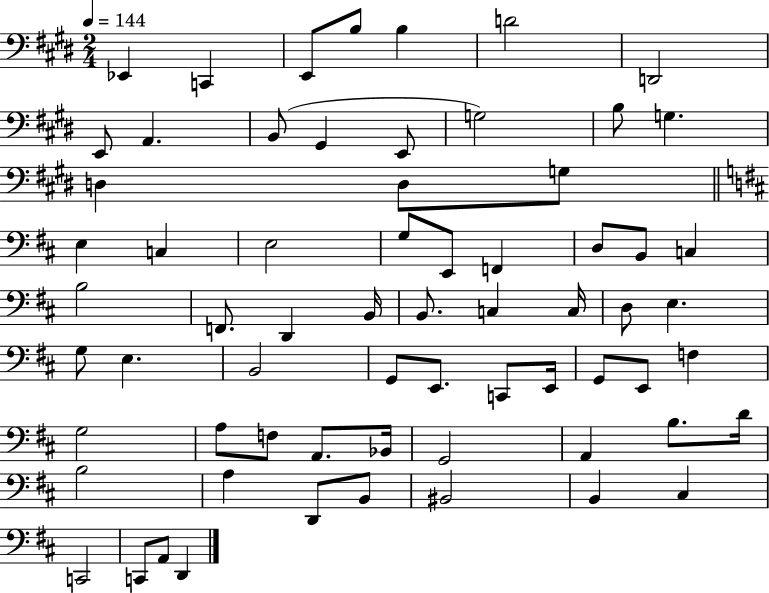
Eb2/q C2/q E2/e B3/e B3/q D4/h D2/h E2/e A2/q. B2/e G#2/q E2/e G3/h B3/e G3/q. D3/q D3/e G3/e E3/q C3/q E3/h G3/e E2/e F2/q D3/e B2/e C3/q B3/h F2/e. D2/q B2/s B2/e. C3/q C3/s D3/e E3/q. G3/e E3/q. B2/h G2/e E2/e. C2/e E2/s G2/e E2/e F3/q G3/h A3/e F3/e A2/e. Bb2/s G2/h A2/q B3/e. D4/s B3/h A3/q D2/e B2/e B#2/h B2/q C#3/q C2/h C2/e A2/e D2/q